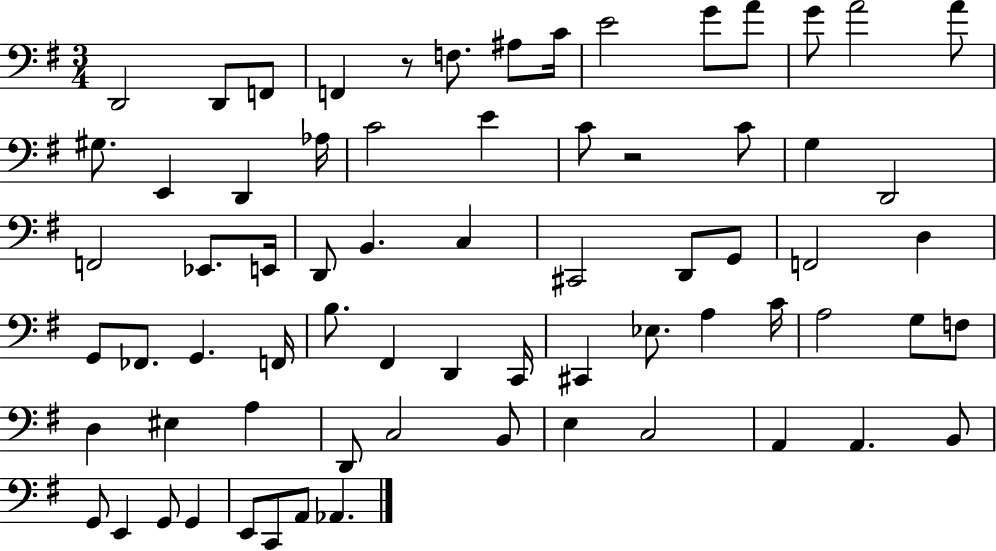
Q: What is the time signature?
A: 3/4